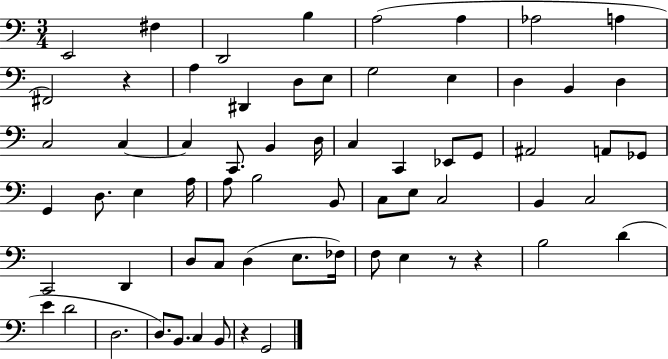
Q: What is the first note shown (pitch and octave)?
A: E2